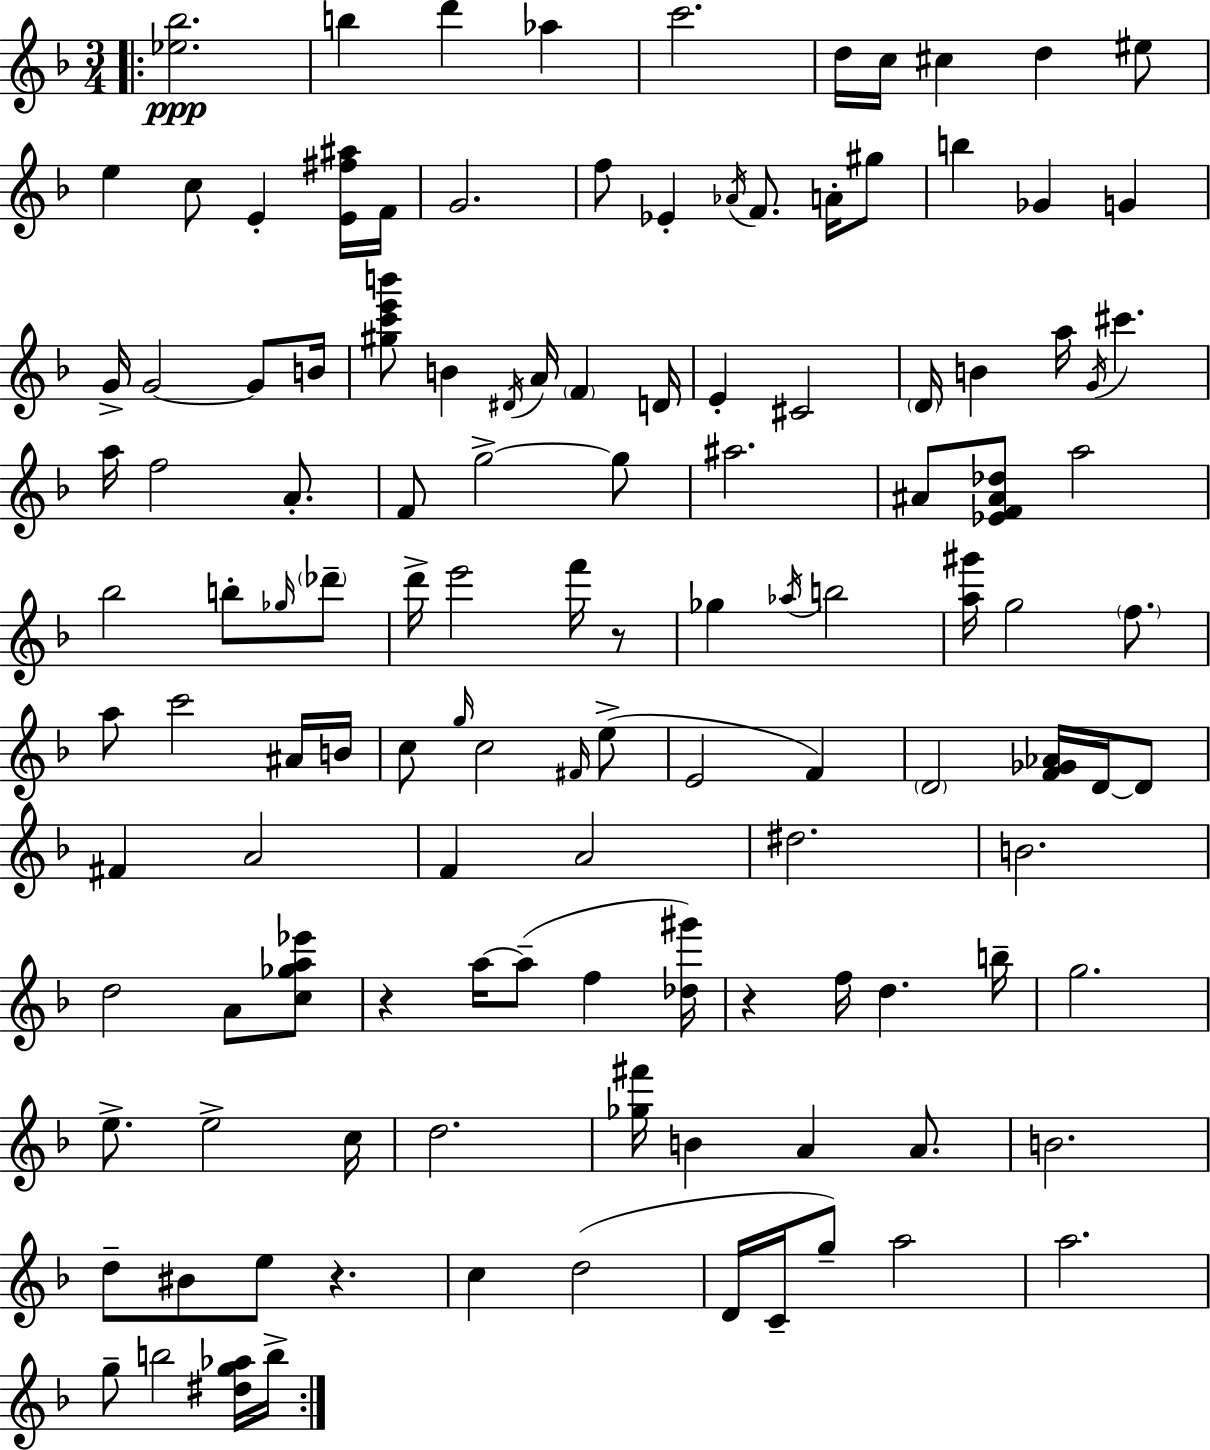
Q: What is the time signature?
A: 3/4